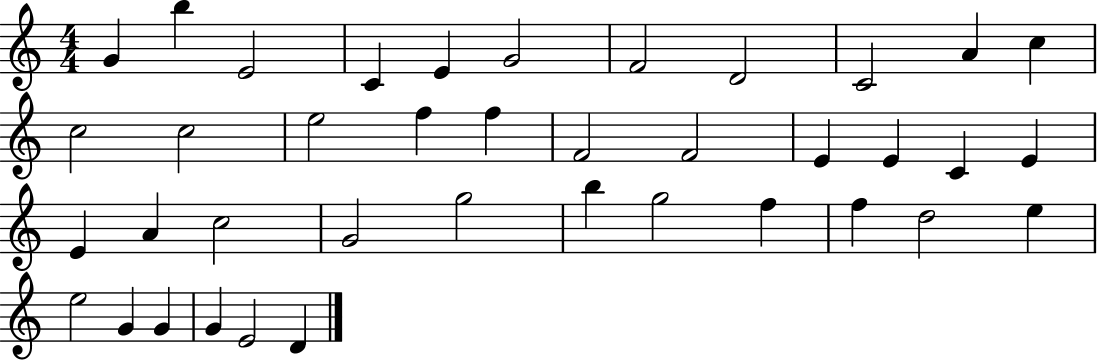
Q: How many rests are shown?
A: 0